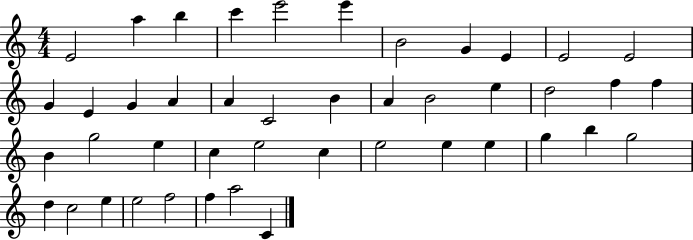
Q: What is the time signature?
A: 4/4